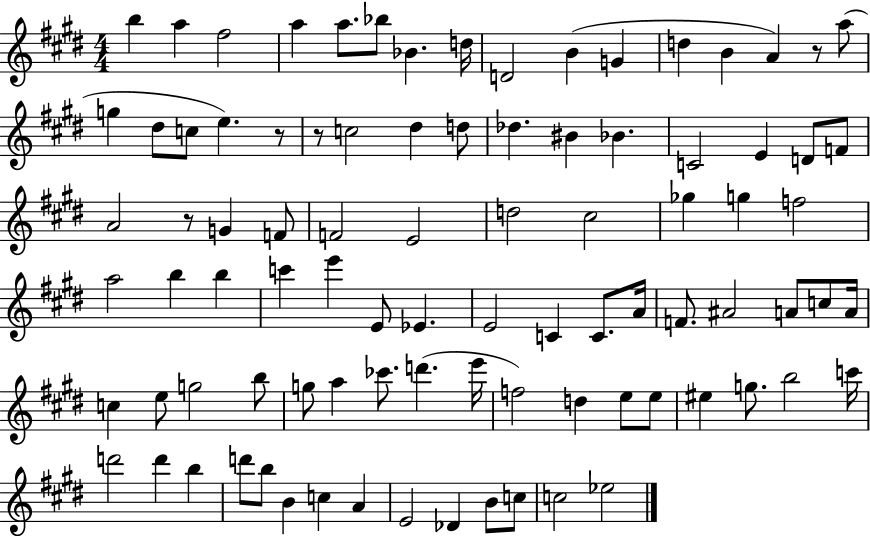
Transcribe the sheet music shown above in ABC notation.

X:1
T:
M:4/4
L:1/8
K:E
b2 a2 f4 | a2 a3/2 _b _B3 =d/2 | =D4 (B2 =G2 | =d2 B2 A2) z (a |
=g2 d =c e3) z | z =c4 d2 =d | _d3 ^B2 _B3 | =C4 E2 =D =F |
A4 z =G2 =F | =F4 E4 | =d4 c4 | _g2 =g2 =f4 |
a4 b2 b2 | =c'2 e'2 E _E3 | E4 =C2 =C3/2 A/2 | =F3/2 ^A4 =A =c =A/2 |
=c2 e =g4 b | =g a2 _c'3/2 (=d'3 e'/2 | =f4) =d2 e e | ^e2 =g3/2 b4 =c'/2 |
=d'4 =d'2 b2 | =d' b B2 =c2 A2 | E4 _D2 B =c | =c4 _e4 |]